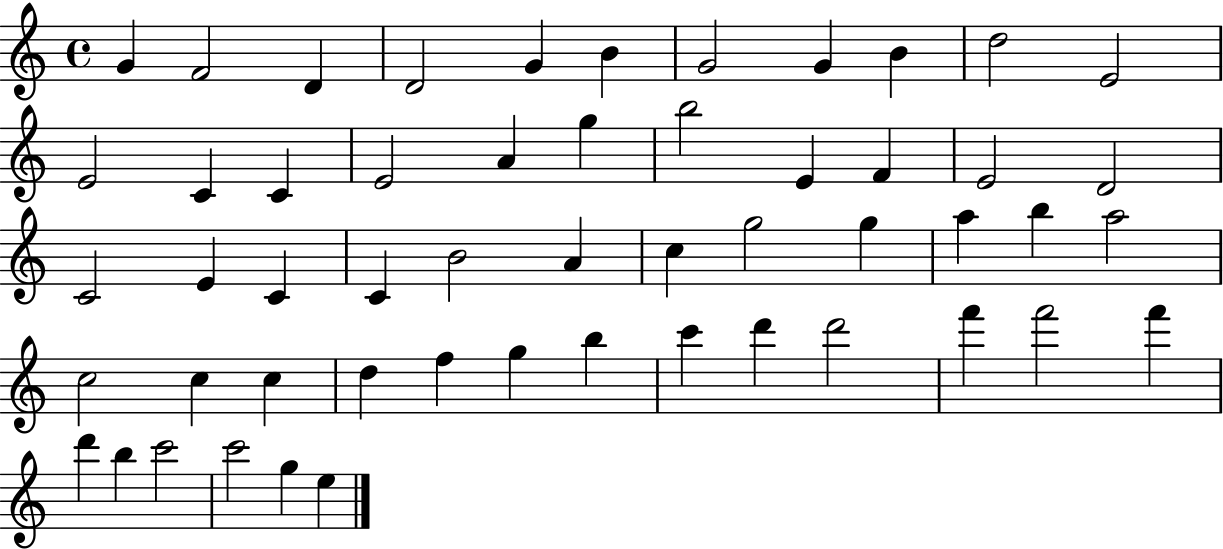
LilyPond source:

{
  \clef treble
  \time 4/4
  \defaultTimeSignature
  \key c \major
  g'4 f'2 d'4 | d'2 g'4 b'4 | g'2 g'4 b'4 | d''2 e'2 | \break e'2 c'4 c'4 | e'2 a'4 g''4 | b''2 e'4 f'4 | e'2 d'2 | \break c'2 e'4 c'4 | c'4 b'2 a'4 | c''4 g''2 g''4 | a''4 b''4 a''2 | \break c''2 c''4 c''4 | d''4 f''4 g''4 b''4 | c'''4 d'''4 d'''2 | f'''4 f'''2 f'''4 | \break d'''4 b''4 c'''2 | c'''2 g''4 e''4 | \bar "|."
}